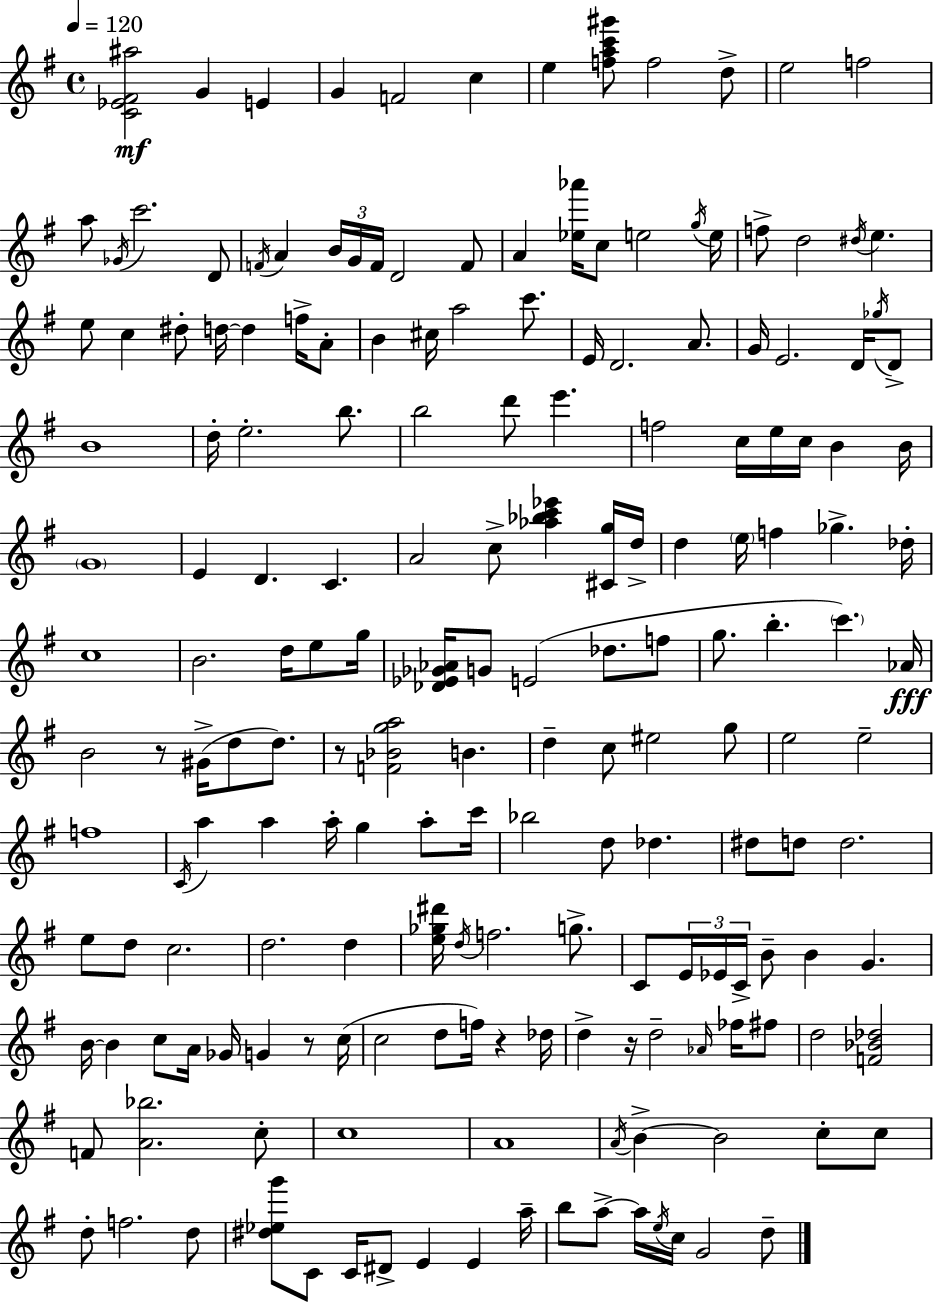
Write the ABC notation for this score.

X:1
T:
M:C
L:1/8
Q:1/4=120
K:G
!mf![C_EF^a]4 G2 =E2 | G2 =F4 c2 | e2 [=fac'^g'] =f4 !accent!d | e4 =f4 |
a {/_G/2} c'6 D | {/=F/2} A2 (3B/2 G/2 =F/2 D4 =F | A2 [_e_a']/2 c =e4 {/g/2} =e/2 | !accent!=f d4 {/^d/2} e3 |
e c2 .^d =d/2- =d2 !accent!=f/2 .A | B2 ^c/2 a4 =c'3/2 | E/2 D6 A3/2 | G/2 E6 D/2 {/_g/2} !accent!D |
B8 | .d/2 .e6 b3/2 | b4 d' e'3 | =f4 c/2 e/2 c/2 B2 B/2 |
G8 | E2 D3 C3 | A4 !accent!c [_a_bc'_e']2 [^Cg]/2 !accent!d/2 | d2 e/2 =f2 !accent!_g3 ._d/2 |
c8 | B6 d/2 e g/2 | [_D_E_G_A]/2 =G (=E4 _d3/2 =f | g3/2 .b3 c'3) !fff!_A/2 |
B4 z (!accent!^G/2 d d3/2) | z [=F_Bga]4 =B3 | !tenuto!d2 c ^e4 g | e4 !tenuto!e4 |
=f8 | {/C/2} a2 a2 .a/2 g2 .a c'/2 | _b4 d _d3 | ^d =d =d6 |
e d c6 | d6 d2 | [e_g^d']/2 {/=d/2} =f6 !accent!=g3/2 | C (3E/2 _E/2 !accent!C/2 !tenuto!B B2 G3 |
B/2- B2 c A/2 _G/2 =G2 z (c/2 | c4 d =f/2) z2 _d/2 | !accent!d2 z/2 !tenuto!d4 {_A/2} _f/2 ^f | d4 [=F_B_d]4 |
=F [A_b]6 .c | c8 | A8 | {/A/2} !accent!B2- B4 .c c |
.d =f6 d | [^d_eg'] C C/2 !accent!^D =E2 =E2 !tenuto!a/2 | b !accent!a- a/2 {/e/2} c/2 G4 !tenuto!d |]